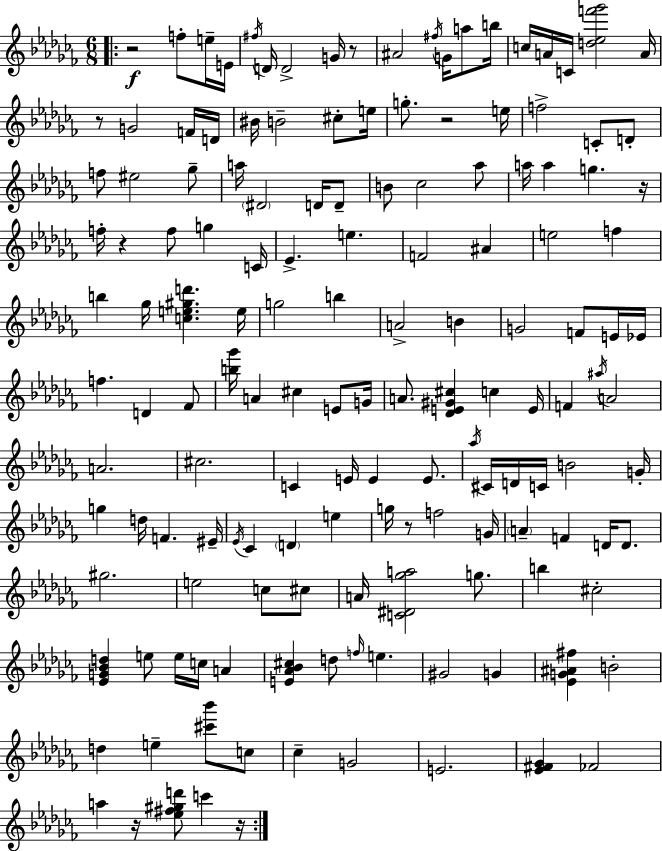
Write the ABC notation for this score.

X:1
T:
M:6/8
L:1/8
K:Abm
|: !f!z4 .=f !tenuto!=e/2 =E/2 | {/^f/2} =D/2 !accent!=D4 =G/2 z | ^A4 {/^f/2} =G/2 =a =b/2 | =c/2 =A/2 =C/2 [=de=f'g']4 =A/2 |
z =G4 =F/2 =D/2 | ^B/2 !tenuto!=B4 .^c =e/2 | .=g3/2 z4 =e/2 | !accent!=f4 .=C .=D |
=f ^e4 !tenuto!g | =a/2 ^D4 =D/2 !tenuto!=D | =B c4 a | =a/2 =a2 =g3 z/2 |
.=f/2 z2 =f =g2 =C/2 | !accent!E3 =e3 | =F4 ^A2 | =e4 =f2 |
=b2 g/2 [=c=e^g=d']3 =e/2 | =g4 =b2 | !accent!=A4 =B2 | =G4 =F =E/2 _E/2 |
=f3 =D2 _F | [=bg']/2 =A2 ^c2 =E =G/2 | =A3/2 [D=E^G^c]2 =c2 =E/2 | =F2 {/^a/2} =A4 |
=A6 | ^c6 | =C2 =E/2 =E2 =E3/2 | {/a/2} ^C/2 =D/2 =C/2 =B4 .=G/2 |
=g2 =d/2 =F3 !tenuto!^E/2 | {/E/2} C2 =D2 =e2 | =g/2 z =f4 =G/2 | !tenuto!=A2 =F2 =D/2 =D3/2 |
^g6 | =e4 =c ^c | =A/2 [=C^Dg=a]4 =g3/2 | =b2 .^c4 |
[E=GB=d]2 =e =e/2 =c/2 =A2 | [=EAB^c]2 =d {=f/2} =e3 | ^G4 =G2 | [E=G^A^f]2 .=B4 |
=d2 !tenuto!=e2 [^c'b'] =c | !tenuto!c2 =G4 | =E6 | [E^FG]2 _F4 |
=a2 z/2 [e^f^g=d'] =c'2 z/2 :|